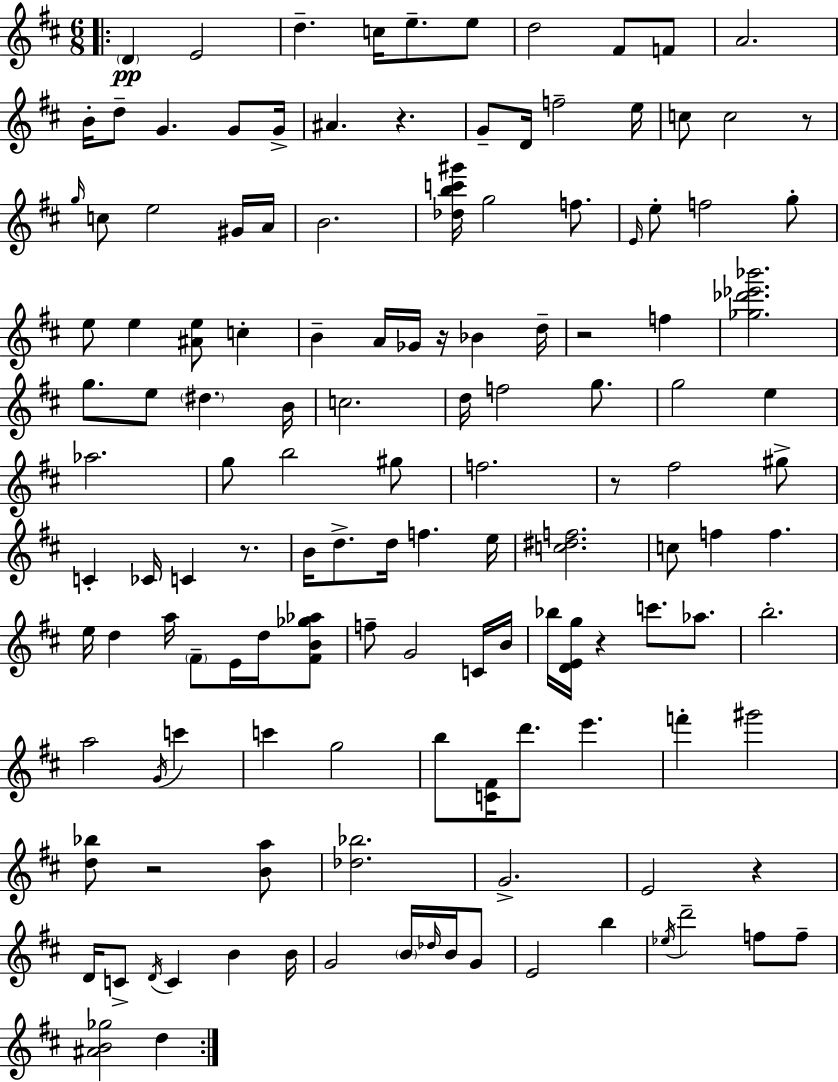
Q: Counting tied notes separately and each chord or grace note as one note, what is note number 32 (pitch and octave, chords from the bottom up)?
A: E4